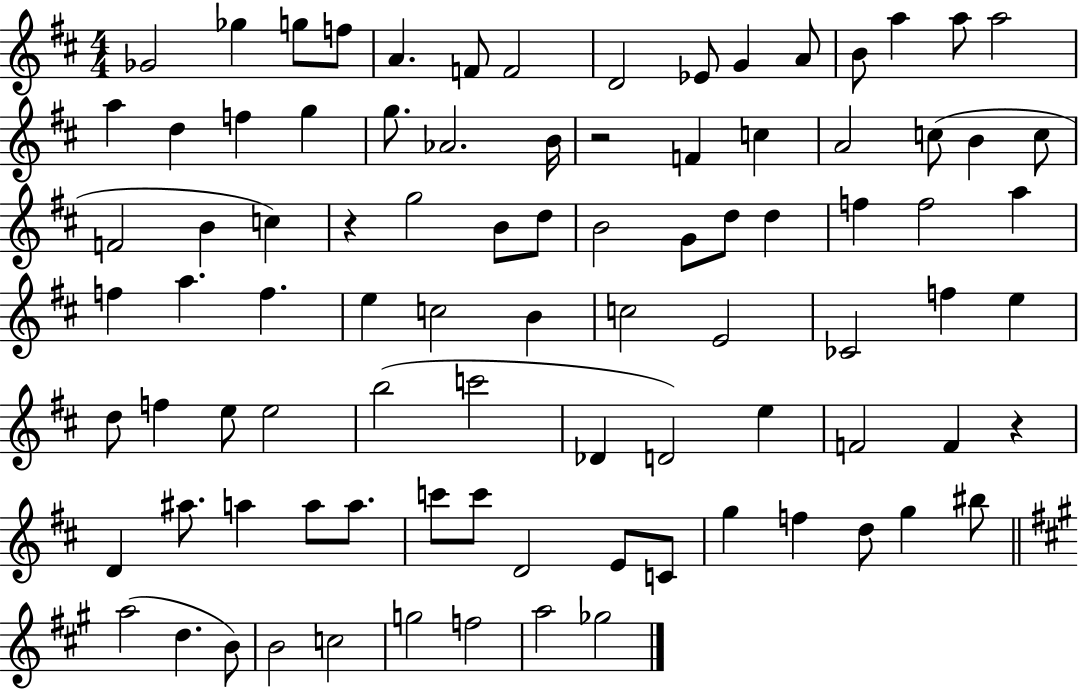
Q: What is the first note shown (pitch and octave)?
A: Gb4